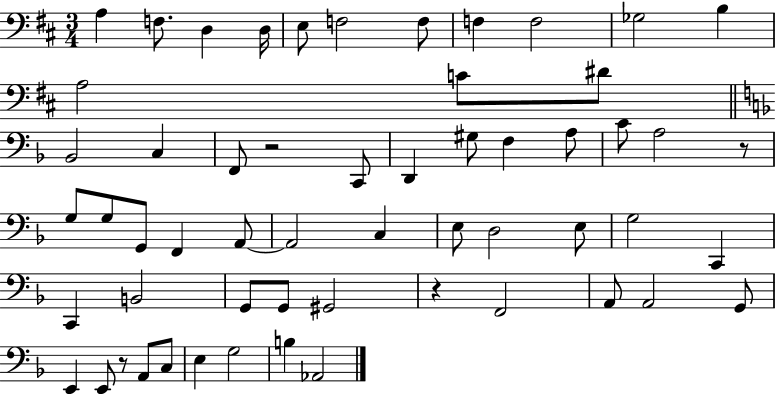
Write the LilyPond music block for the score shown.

{
  \clef bass
  \numericTimeSignature
  \time 3/4
  \key d \major
  a4 f8. d4 d16 | e8 f2 f8 | f4 f2 | ges2 b4 | \break a2 c'8 dis'8 | \bar "||" \break \key d \minor bes,2 c4 | f,8 r2 c,8 | d,4 gis8 f4 a8 | c'8 a2 r8 | \break g8 g8 g,8 f,4 a,8~ | a,2 c4 | e8 d2 e8 | g2 c,4 | \break c,4 b,2 | g,8 g,8 gis,2 | r4 f,2 | a,8 a,2 g,8 | \break e,4 e,8 r8 a,8 c8 | e4 g2 | b4 aes,2 | \bar "|."
}